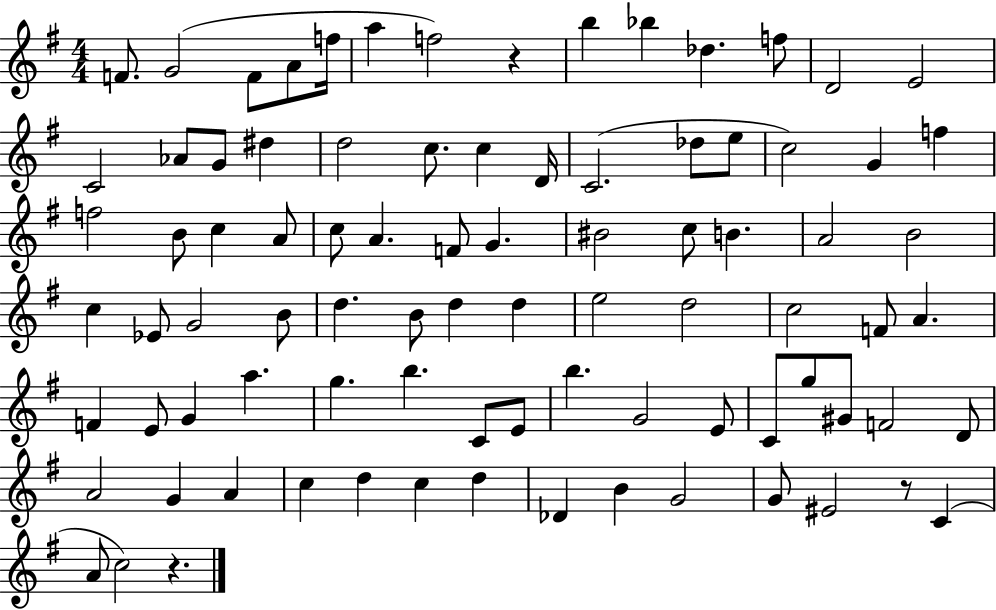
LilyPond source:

{
  \clef treble
  \numericTimeSignature
  \time 4/4
  \key g \major
  f'8. g'2( f'8 a'8 f''16 | a''4 f''2) r4 | b''4 bes''4 des''4. f''8 | d'2 e'2 | \break c'2 aes'8 g'8 dis''4 | d''2 c''8. c''4 d'16 | c'2.( des''8 e''8 | c''2) g'4 f''4 | \break f''2 b'8 c''4 a'8 | c''8 a'4. f'8 g'4. | bis'2 c''8 b'4. | a'2 b'2 | \break c''4 ees'8 g'2 b'8 | d''4. b'8 d''4 d''4 | e''2 d''2 | c''2 f'8 a'4. | \break f'4 e'8 g'4 a''4. | g''4. b''4. c'8 e'8 | b''4. g'2 e'8 | c'8 g''8 gis'8 f'2 d'8 | \break a'2 g'4 a'4 | c''4 d''4 c''4 d''4 | des'4 b'4 g'2 | g'8 eis'2 r8 c'4( | \break a'8 c''2) r4. | \bar "|."
}